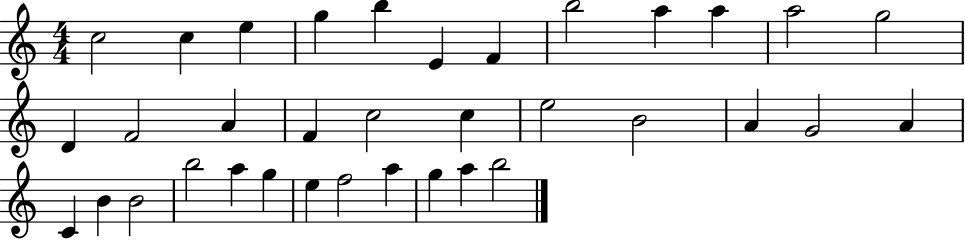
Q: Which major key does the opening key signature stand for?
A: C major